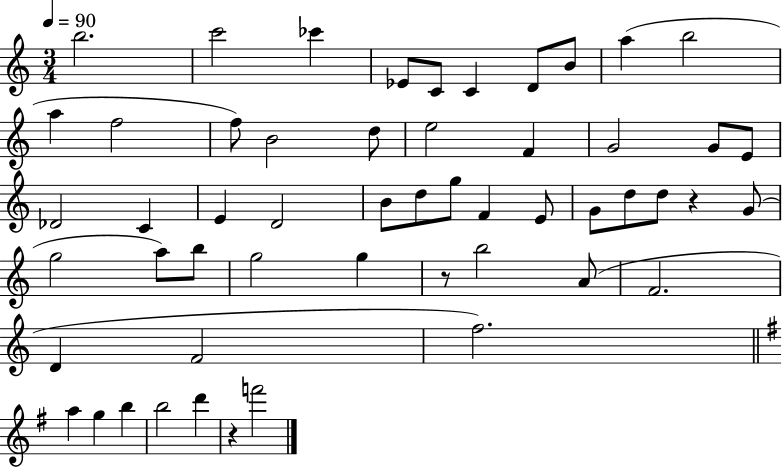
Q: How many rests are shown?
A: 3